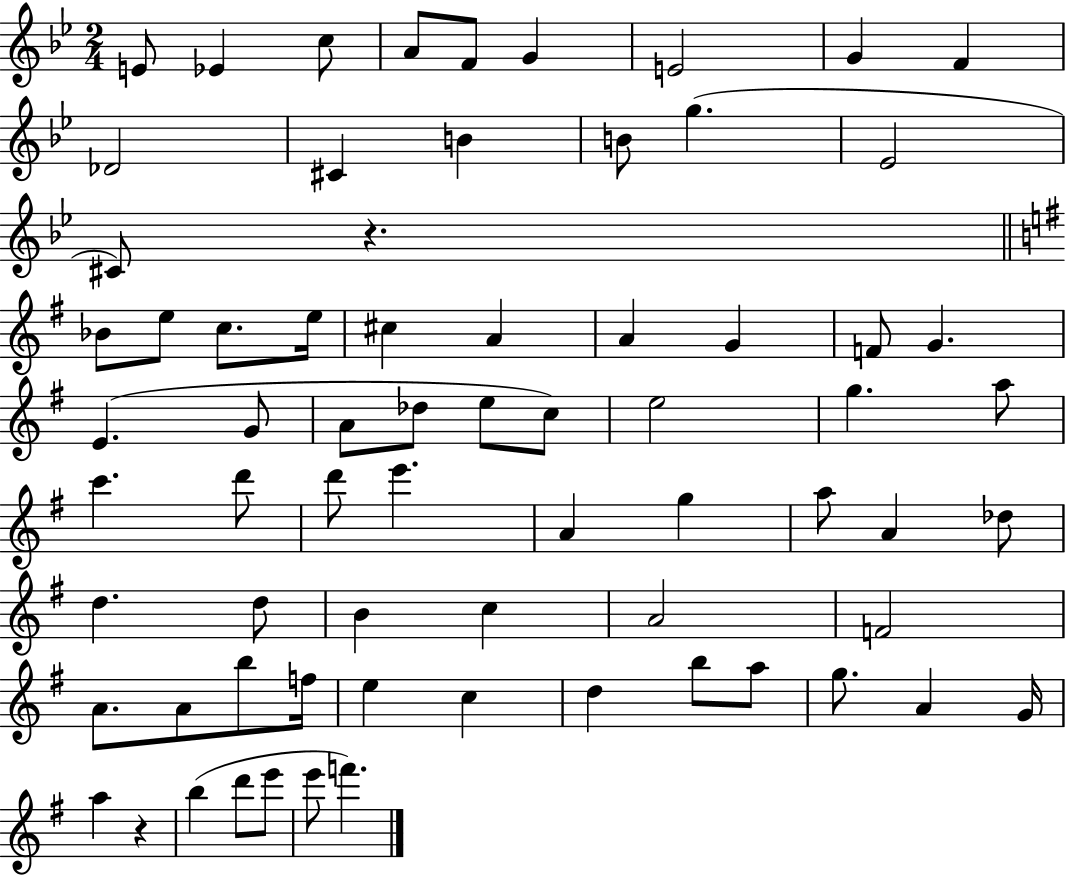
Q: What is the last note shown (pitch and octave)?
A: F6